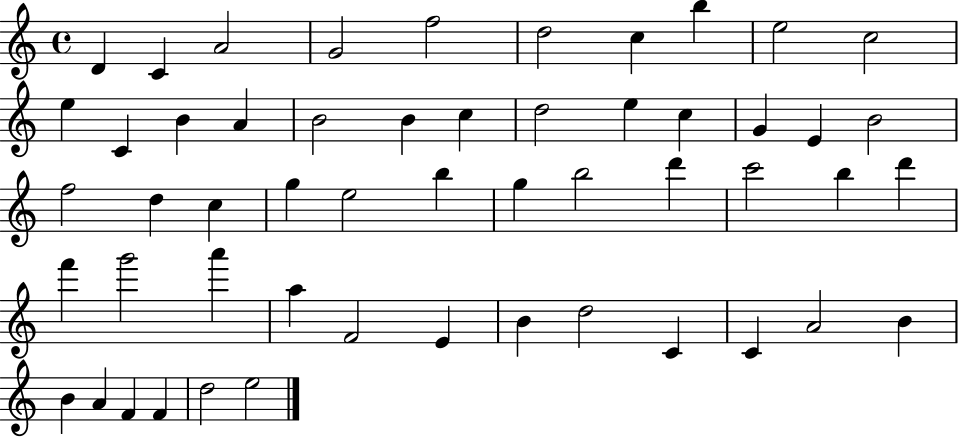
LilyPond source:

{
  \clef treble
  \time 4/4
  \defaultTimeSignature
  \key c \major
  d'4 c'4 a'2 | g'2 f''2 | d''2 c''4 b''4 | e''2 c''2 | \break e''4 c'4 b'4 a'4 | b'2 b'4 c''4 | d''2 e''4 c''4 | g'4 e'4 b'2 | \break f''2 d''4 c''4 | g''4 e''2 b''4 | g''4 b''2 d'''4 | c'''2 b''4 d'''4 | \break f'''4 g'''2 a'''4 | a''4 f'2 e'4 | b'4 d''2 c'4 | c'4 a'2 b'4 | \break b'4 a'4 f'4 f'4 | d''2 e''2 | \bar "|."
}